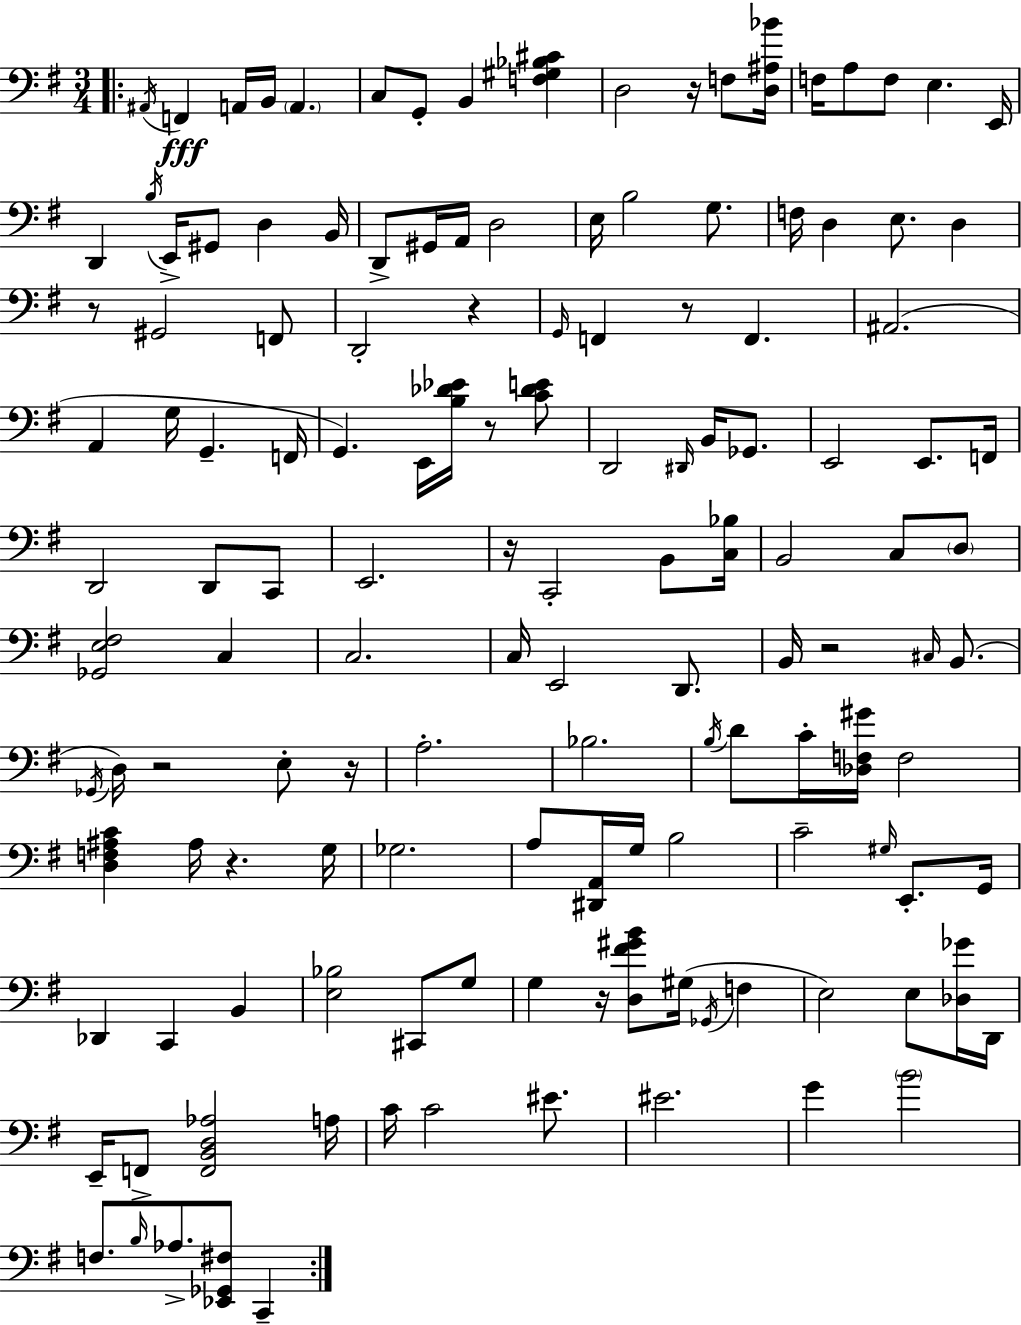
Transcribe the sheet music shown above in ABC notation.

X:1
T:
M:3/4
L:1/8
K:G clef=bass
|: {/^A,,/2} !fff!=F,,2 =A,,/2 B,,/2 =A,,3 | C, .G,, B,,2 [=F,^G,_B,^C]2 | D,4 z/2 =F, [D,^A,_B]/2 | =F,/2 A, =F, E,3 E,,/2 |
D,,2 {/B,/2} !accent!E,,/2 ^G,, D,2 B,,/2 | !accent!D,, ^G,,/2 A,,/2 D,4 | E,/2 B,4 G,3/2 | =F,/2 D,2 E,3/2 D,2 |
z ^G,,4 =F,, | .D,,4 z2 | {G,,/2} =F,,2 z =F,,3 | (^A,,6 |
A,,2 G,/2 !tenuto!G,,3 =F,,/2 | G,,3) E,,/2 [B,_D_E]/2 z [C_D=E] | D,,4 {^D,,/2} B,,/2 _G,,3/2 | E,,4 E,,3/2 =F,,/2 |
D,,4 D,, C,, | E,,6 | z/2 .C,,4 B,, [C,_B,]/2 | B,,4 C, D, |
[_G,,E,F,]4 C,2 | C,6 | C,/2 E,,4 D,,3/2 | B,,/2 z4 {^C,/2} (B,,3/2 |
{/_G,,/2} D,/2) z4 .E, z/2 | .A,6 | _B,6 | {/B,/2} D .C/2 [_D,=F,^G]/2 =F,4 |
[D,=F,^A,C]2 ^A,/2 z3 G,/2 | _G,6 | A, [^D,,A,,]/2 G,/2 B,4 | !tenuto!C4 {^G,/2} .E,,3/2 =G,,/2 |
_D,,2 C,,2 B,,2 | [E,_B,]4 ^C,, G, | G,2 z/2 [D,F^GB] (^G,/2 {/_G,,/2} =F,2 | E,4) E, [_D,_G]/2 =D,,/2 |
!tenuto!E,,/2 !accent!=F,, [=F,,B,,D,_A,]4 =A,/2 | C/2 C4 ^E3/2 | ^E6 | G2 B4 |
=F,3/2 {B,/2} !accent!_A,3/2 [_E,,_G,,^F,] !tenuto!C,,2 :|